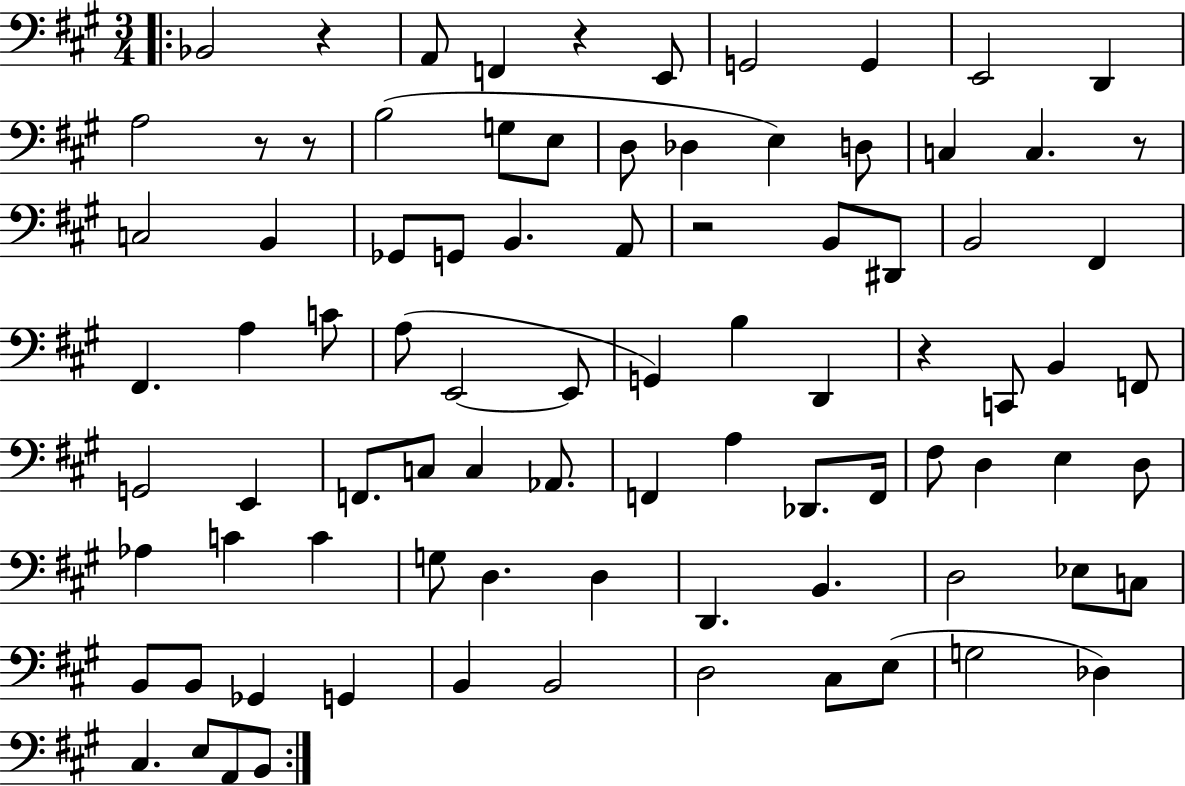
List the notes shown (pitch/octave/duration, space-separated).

Bb2/h R/q A2/e F2/q R/q E2/e G2/h G2/q E2/h D2/q A3/h R/e R/e B3/h G3/e E3/e D3/e Db3/q E3/q D3/e C3/q C3/q. R/e C3/h B2/q Gb2/e G2/e B2/q. A2/e R/h B2/e D#2/e B2/h F#2/q F#2/q. A3/q C4/e A3/e E2/h E2/e G2/q B3/q D2/q R/q C2/e B2/q F2/e G2/h E2/q F2/e. C3/e C3/q Ab2/e. F2/q A3/q Db2/e. F2/s F#3/e D3/q E3/q D3/e Ab3/q C4/q C4/q G3/e D3/q. D3/q D2/q. B2/q. D3/h Eb3/e C3/e B2/e B2/e Gb2/q G2/q B2/q B2/h D3/h C#3/e E3/e G3/h Db3/q C#3/q. E3/e A2/e B2/e